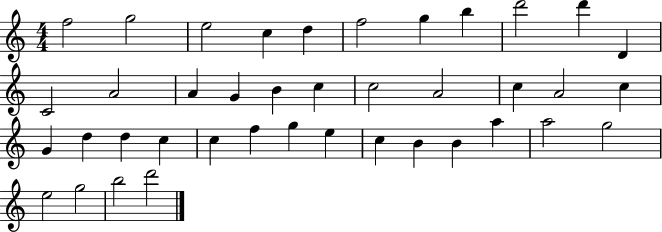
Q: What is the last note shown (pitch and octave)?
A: D6